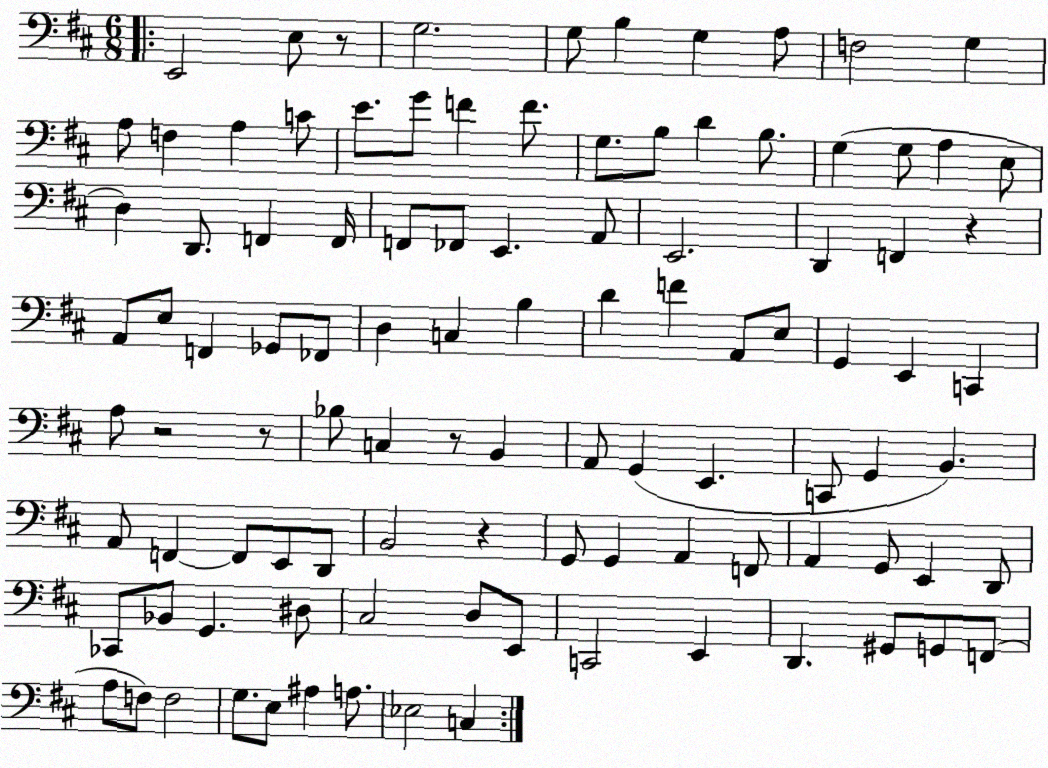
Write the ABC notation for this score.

X:1
T:
M:6/8
L:1/8
K:D clef=bass
|: E,,4 E, z | G,6 | G, B,2 G,2 A, | =F,4 G,2 |
A, =F,2 A,2 =C | E3/2 G =F2 =F3/2 | G,3/2 B, D2 B,3/2 | (G,2 G, A,2 E, |
D,2) D,,3/2 =F,,2 =F,,/2 | =F,, _F,, E,,3 A,, | E,,6 | D,,2 =F,,2 z2 |
A,, E, =F,,2 _G,, _F,, | D,2 =C,2 B,2 | D2 =F2 A,, E, | G,,2 E,,2 =C,,2 |
A, z4 z | _B, =C,2 z =B,,2 | A,, (G,,2 E,,3 | =C,, G,,2 B,,3) |
A,, =F,,2- =F,, E,, D,, | B,,4 z2 | G,, G,,2 A,,2 =F,, | A,,2 G,, E,,2 D,, |
_C,, _B,, G,,3 ^D, | C,4 D, E,, | =C,,4 E,,2 | D,,3 ^G,, =G,, (=F,, |
A, =F,) =F,4 | G,3/2 E, ^A,2 =A,3/2 | _E,4 =C,2 :|